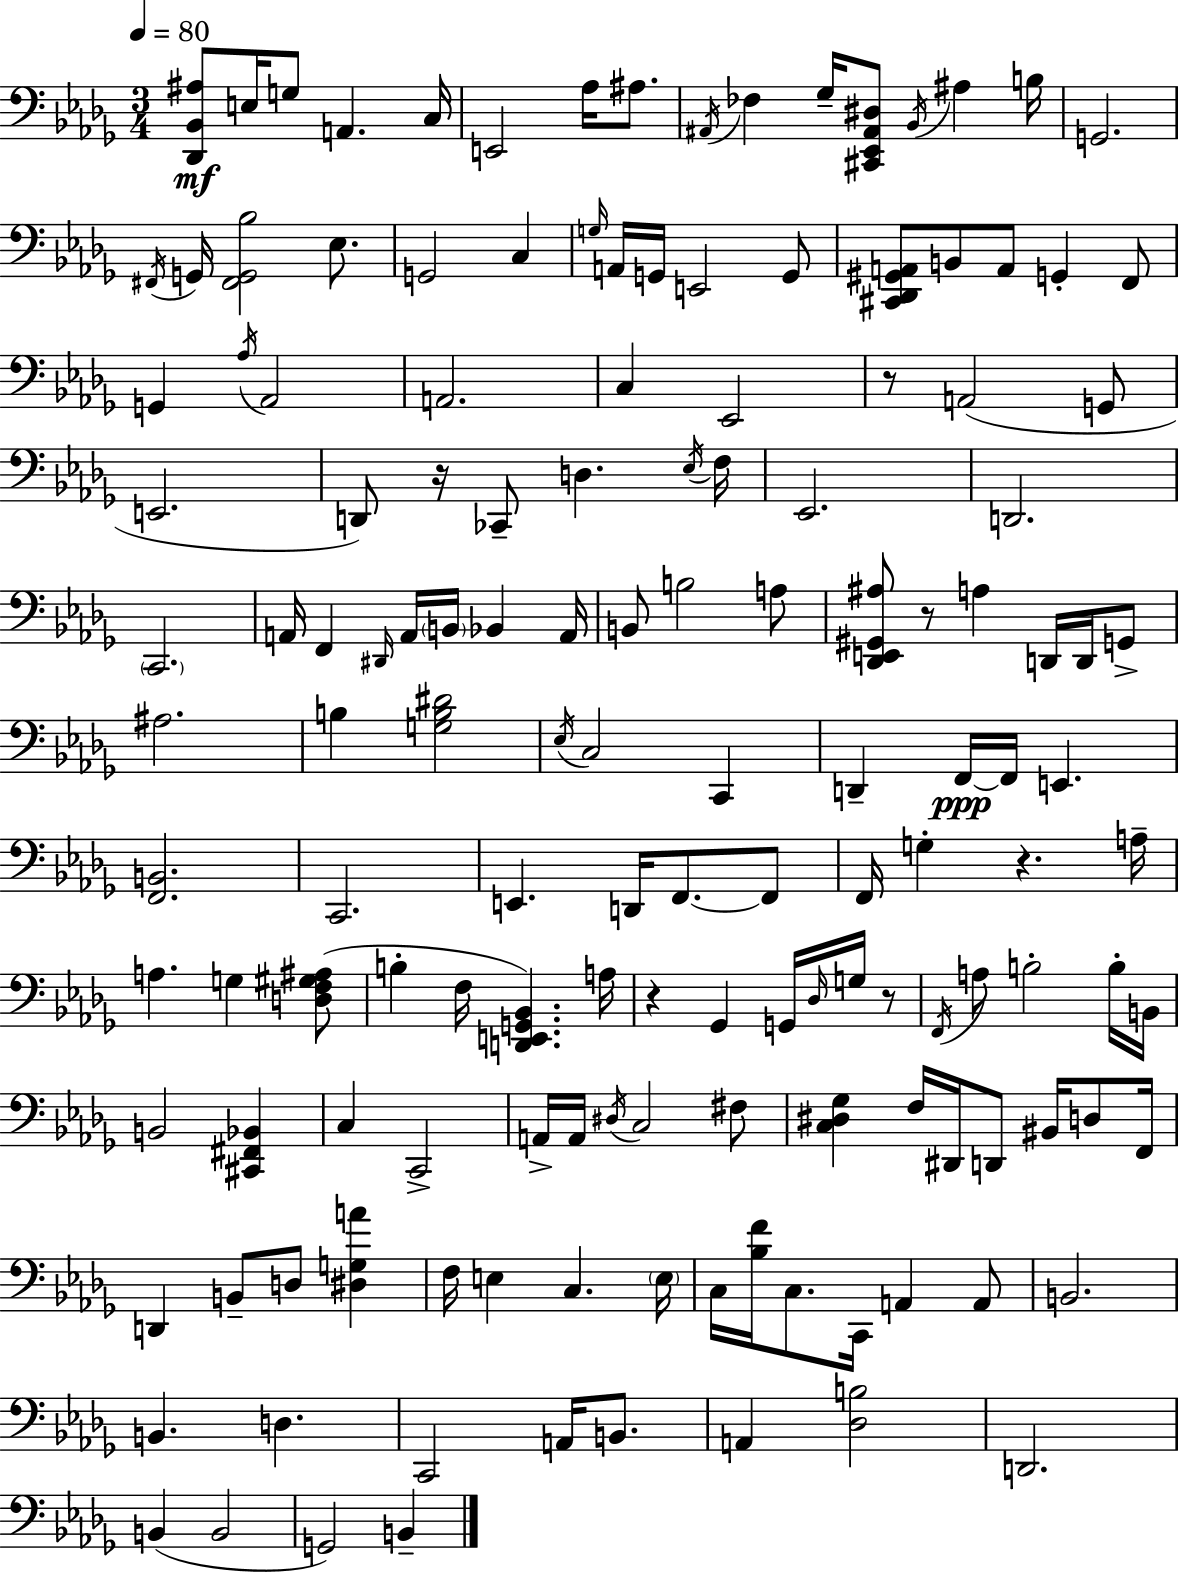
[Db2,Bb2,A#3]/e E3/s G3/e A2/q. C3/s E2/h Ab3/s A#3/e. {A#2/s} Fb3/q Gb3/s [C#2,Eb2,A#2,D#3]/e {Bb2/s} A#3/q B3/s G2/h. {F#2/s} G2/s [F#2,G2,Bb3]/h Eb3/e. G2/h C3/q {G3/s} A2/s G2/s E2/h G2/e [C#2,Db2,G#2,A2]/e B2/e A2/e G2/q F2/e G2/q {Ab3/s} Ab2/h A2/h. C3/q Eb2/h R/e A2/h G2/e E2/h. D2/e R/s Cb2/e D3/q. {Eb3/s} F3/s Eb2/h. D2/h. C2/h. A2/s F2/q {D#2/s} A2/s B2/s Bb2/q A2/s B2/e B3/h A3/e [Db2,E2,G#2,A#3]/e R/e A3/q D2/s D2/s G2/e A#3/h. B3/q [G3,B3,D#4]/h {Eb3/s} C3/h C2/q D2/q F2/s F2/s E2/q. [F2,B2]/h. C2/h. E2/q. D2/s F2/e. F2/e F2/s G3/q R/q. A3/s A3/q. G3/q [D3,F3,G#3,A#3]/e B3/q F3/s [D2,E2,G2,Bb2]/q. A3/s R/q Gb2/q G2/s {Db3/s} G3/s R/e {F2/s} A3/e B3/h B3/s B2/s B2/h [C#2,F#2,Bb2]/q C3/q C2/h A2/s A2/s {D#3/s} C3/h F#3/e [C3,D#3,Gb3]/q F3/s D#2/s D2/e B#2/s D3/e F2/s D2/q B2/e D3/e [D#3,G3,A4]/q F3/s E3/q C3/q. E3/s C3/s [Bb3,F4]/s C3/e. C2/s A2/q A2/e B2/h. B2/q. D3/q. C2/h A2/s B2/e. A2/q [Db3,B3]/h D2/h. B2/q B2/h G2/h B2/q